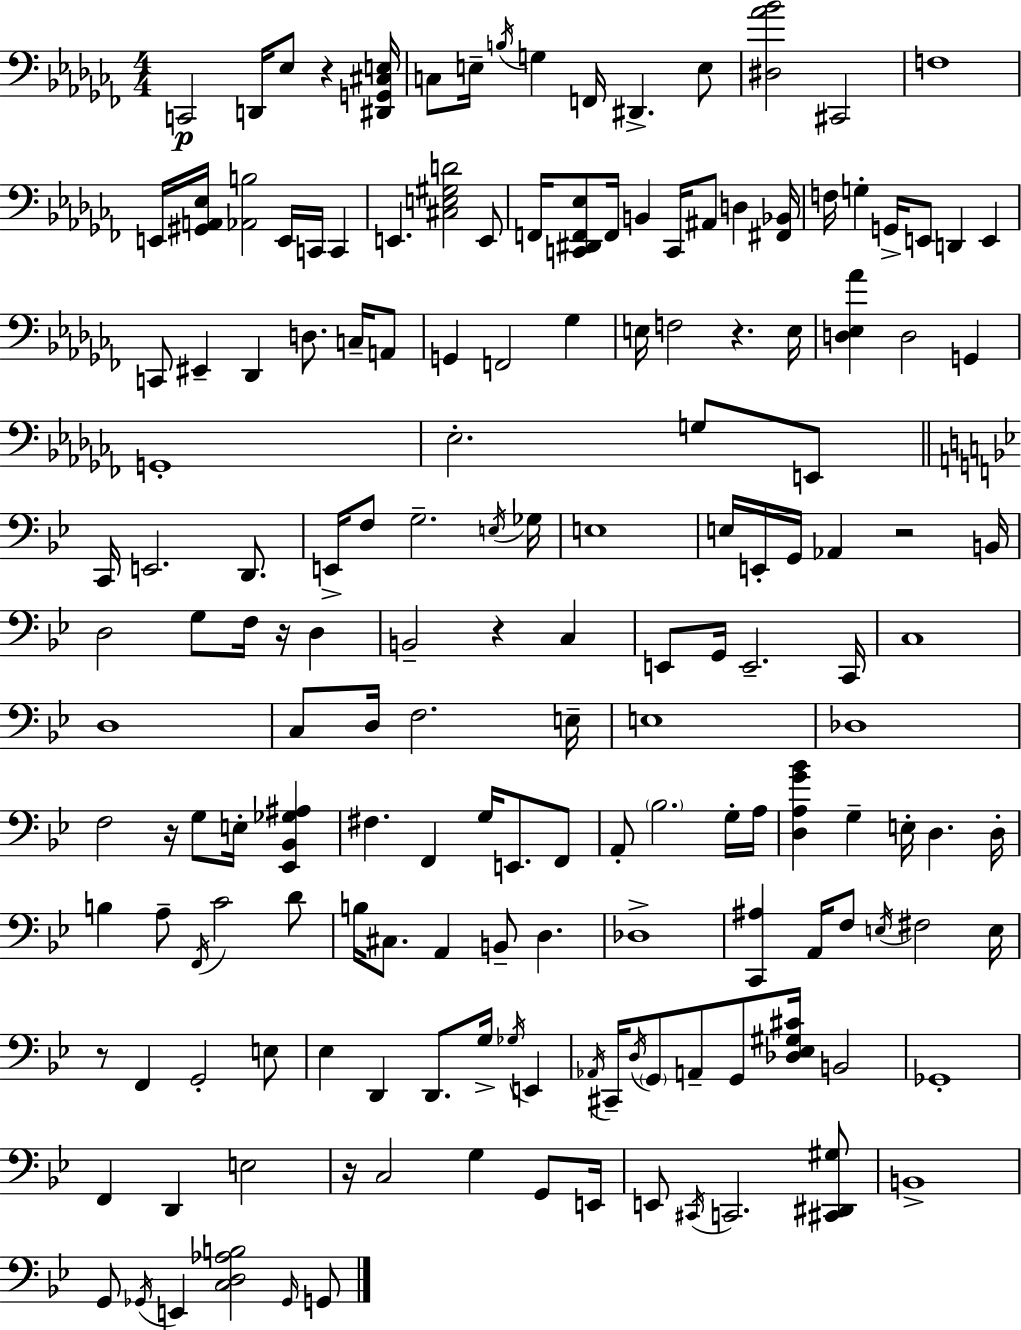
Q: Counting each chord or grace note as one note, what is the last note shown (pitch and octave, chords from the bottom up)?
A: G2